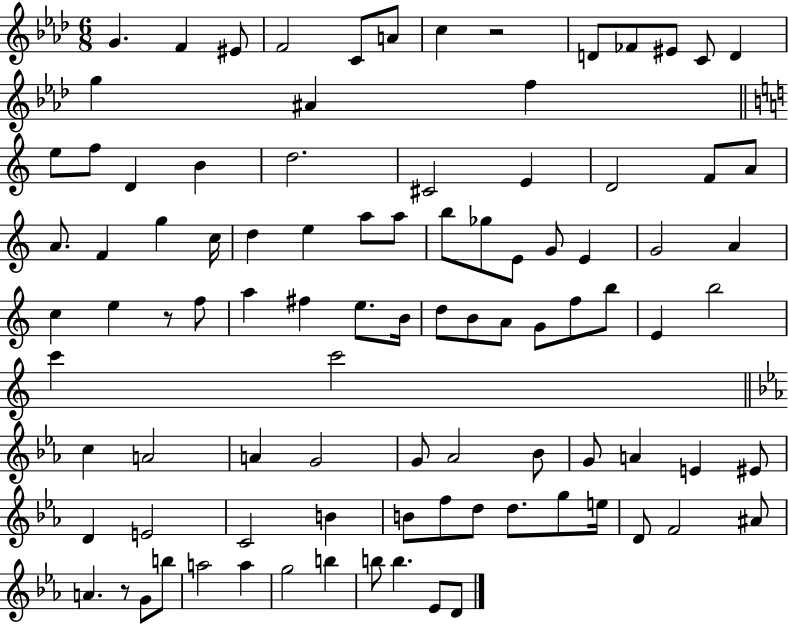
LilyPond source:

{
  \clef treble
  \numericTimeSignature
  \time 6/8
  \key aes \major
  g'4. f'4 eis'8 | f'2 c'8 a'8 | c''4 r2 | d'8 fes'8 eis'8 c'8 d'4 | \break g''4 ais'4 f''4 | \bar "||" \break \key c \major e''8 f''8 d'4 b'4 | d''2. | cis'2 e'4 | d'2 f'8 a'8 | \break a'8. f'4 g''4 c''16 | d''4 e''4 a''8 a''8 | b''8 ges''8 e'8 g'8 e'4 | g'2 a'4 | \break c''4 e''4 r8 f''8 | a''4 fis''4 e''8. b'16 | d''8 b'8 a'8 g'8 f''8 b''8 | e'4 b''2 | \break c'''4 c'''2 | \bar "||" \break \key c \minor c''4 a'2 | a'4 g'2 | g'8 aes'2 bes'8 | g'8 a'4 e'4 eis'8 | \break d'4 e'2 | c'2 b'4 | b'8 f''8 d''8 d''8. g''8 e''16 | d'8 f'2 ais'8 | \break a'4. r8 g'8 b''8 | a''2 a''4 | g''2 b''4 | b''8 b''4. ees'8 d'8 | \break \bar "|."
}